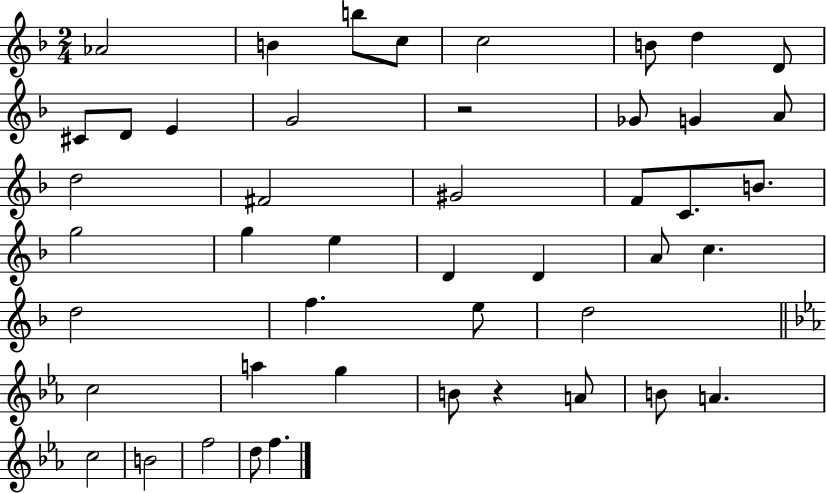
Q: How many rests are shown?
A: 2